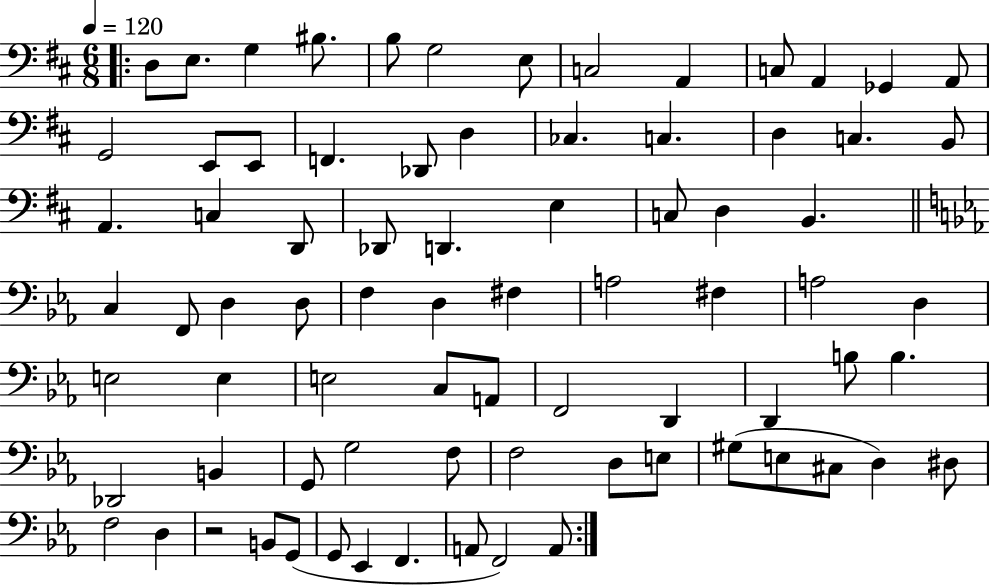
{
  \clef bass
  \numericTimeSignature
  \time 6/8
  \key d \major
  \tempo 4 = 120
  \repeat volta 2 { \bar ".|:" d8 e8. g4 bis8. | b8 g2 e8 | c2 a,4 | c8 a,4 ges,4 a,8 | \break g,2 e,8 e,8 | f,4. des,8 d4 | ces4. c4. | d4 c4. b,8 | \break a,4. c4 d,8 | des,8 d,4. e4 | c8 d4 b,4. | \bar "||" \break \key c \minor c4 f,8 d4 d8 | f4 d4 fis4 | a2 fis4 | a2 d4 | \break e2 e4 | e2 c8 a,8 | f,2 d,4 | d,4 b8 b4. | \break des,2 b,4 | g,8 g2 f8 | f2 d8 e8 | gis8( e8 cis8 d4) dis8 | \break f2 d4 | r2 b,8 g,8( | g,8 ees,4 f,4. | a,8 f,2) a,8 | \break }
}